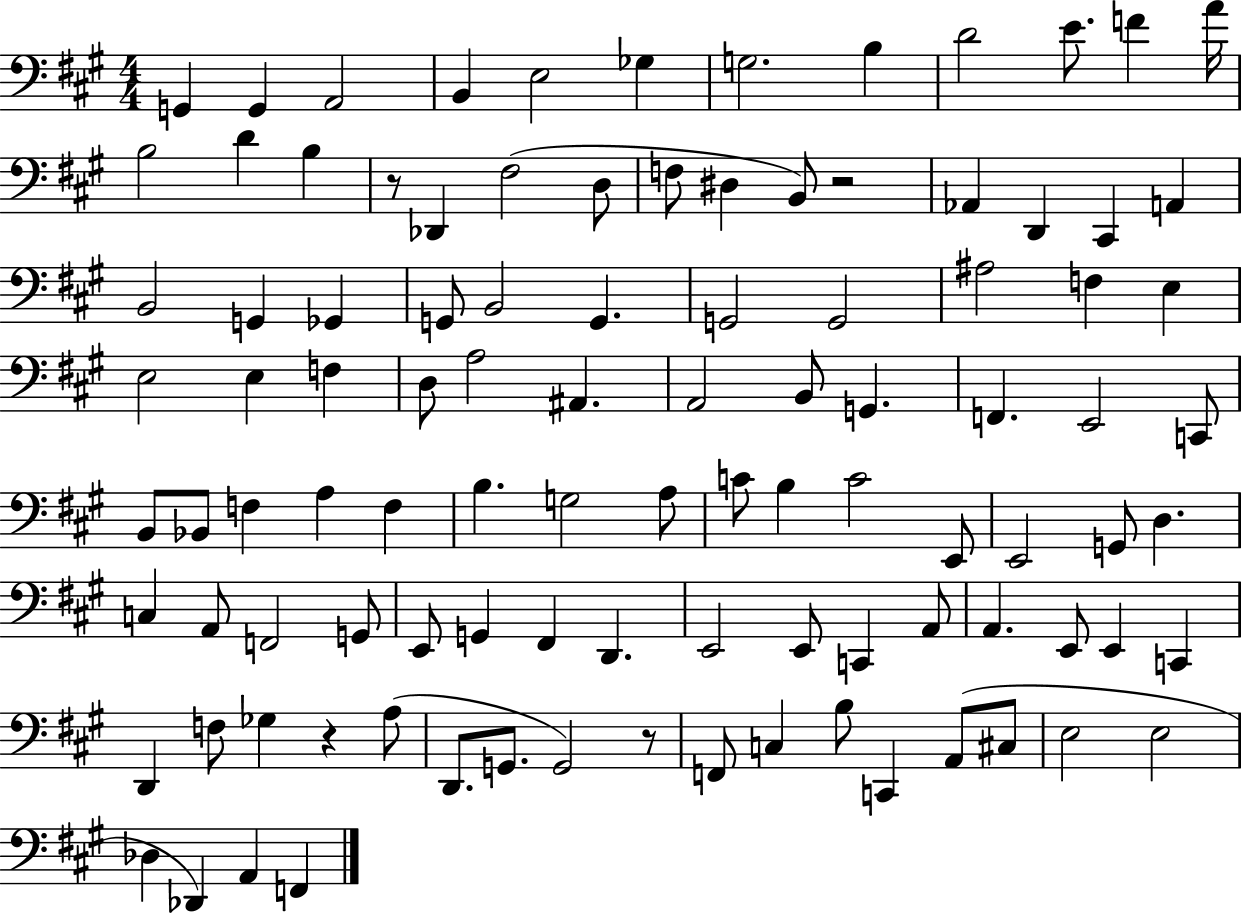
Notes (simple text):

G2/q G2/q A2/h B2/q E3/h Gb3/q G3/h. B3/q D4/h E4/e. F4/q A4/s B3/h D4/q B3/q R/e Db2/q F#3/h D3/e F3/e D#3/q B2/e R/h Ab2/q D2/q C#2/q A2/q B2/h G2/q Gb2/q G2/e B2/h G2/q. G2/h G2/h A#3/h F3/q E3/q E3/h E3/q F3/q D3/e A3/h A#2/q. A2/h B2/e G2/q. F2/q. E2/h C2/e B2/e Bb2/e F3/q A3/q F3/q B3/q. G3/h A3/e C4/e B3/q C4/h E2/e E2/h G2/e D3/q. C3/q A2/e F2/h G2/e E2/e G2/q F#2/q D2/q. E2/h E2/e C2/q A2/e A2/q. E2/e E2/q C2/q D2/q F3/e Gb3/q R/q A3/e D2/e. G2/e. G2/h R/e F2/e C3/q B3/e C2/q A2/e C#3/e E3/h E3/h Db3/q Db2/q A2/q F2/q